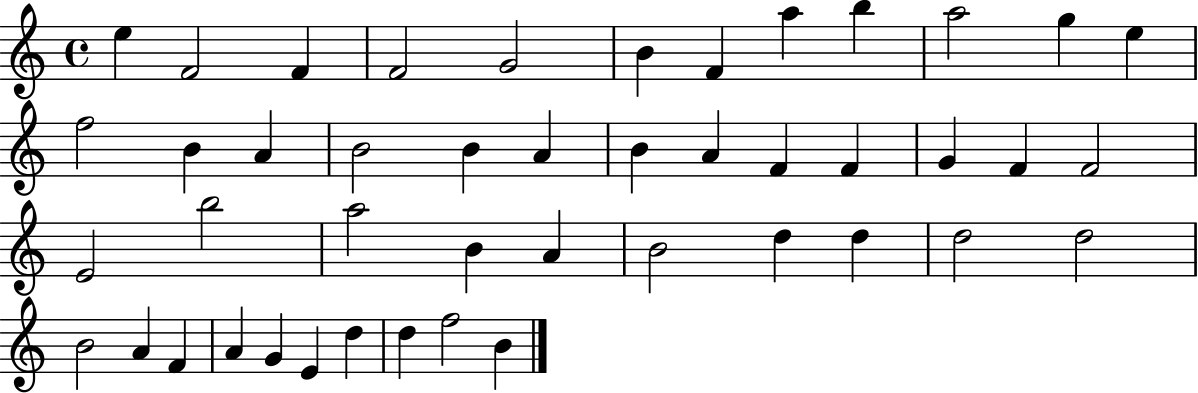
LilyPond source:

{
  \clef treble
  \time 4/4
  \defaultTimeSignature
  \key c \major
  e''4 f'2 f'4 | f'2 g'2 | b'4 f'4 a''4 b''4 | a''2 g''4 e''4 | \break f''2 b'4 a'4 | b'2 b'4 a'4 | b'4 a'4 f'4 f'4 | g'4 f'4 f'2 | \break e'2 b''2 | a''2 b'4 a'4 | b'2 d''4 d''4 | d''2 d''2 | \break b'2 a'4 f'4 | a'4 g'4 e'4 d''4 | d''4 f''2 b'4 | \bar "|."
}